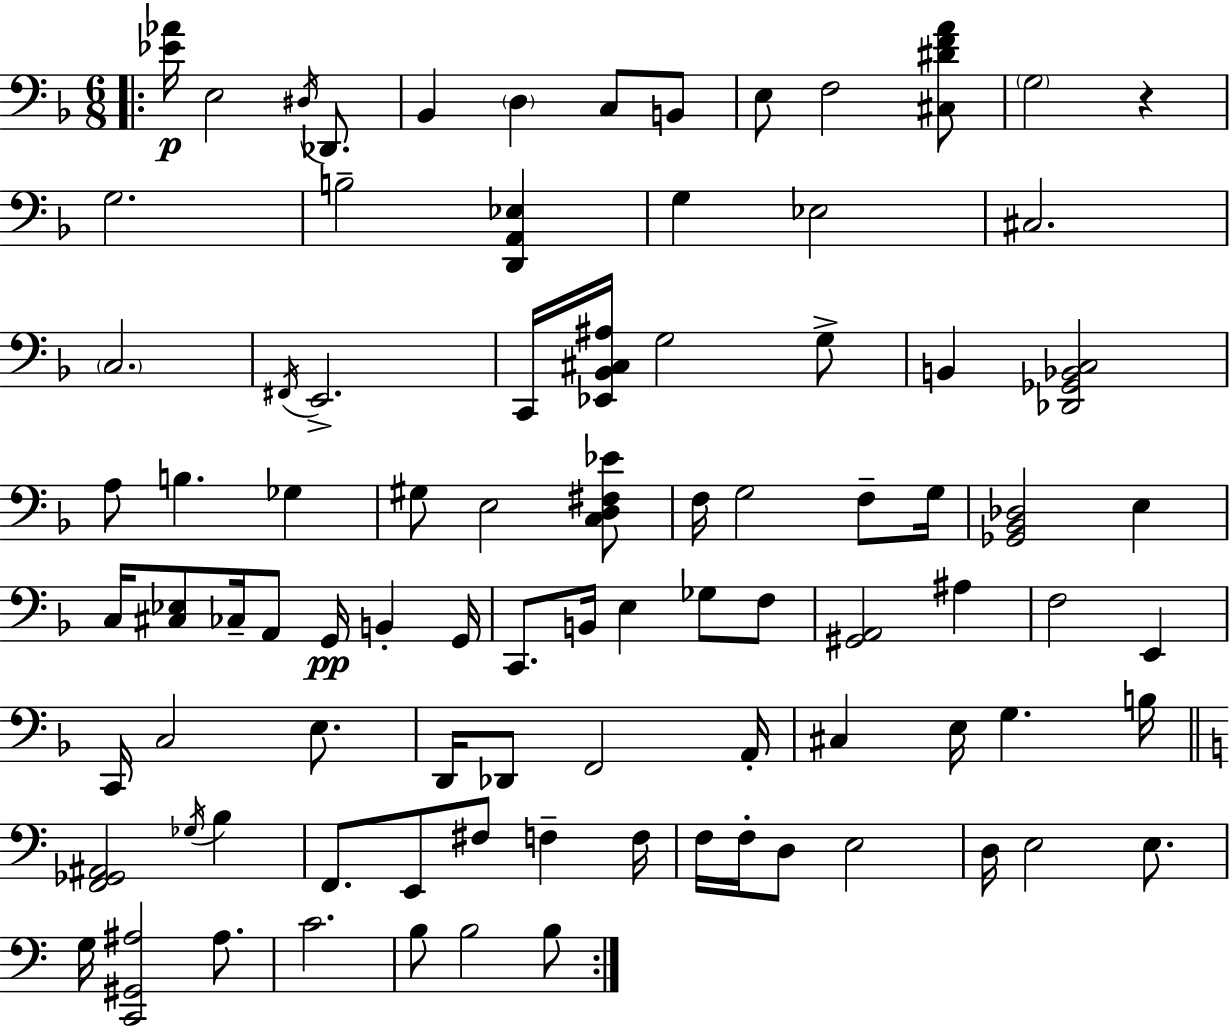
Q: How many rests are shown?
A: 1